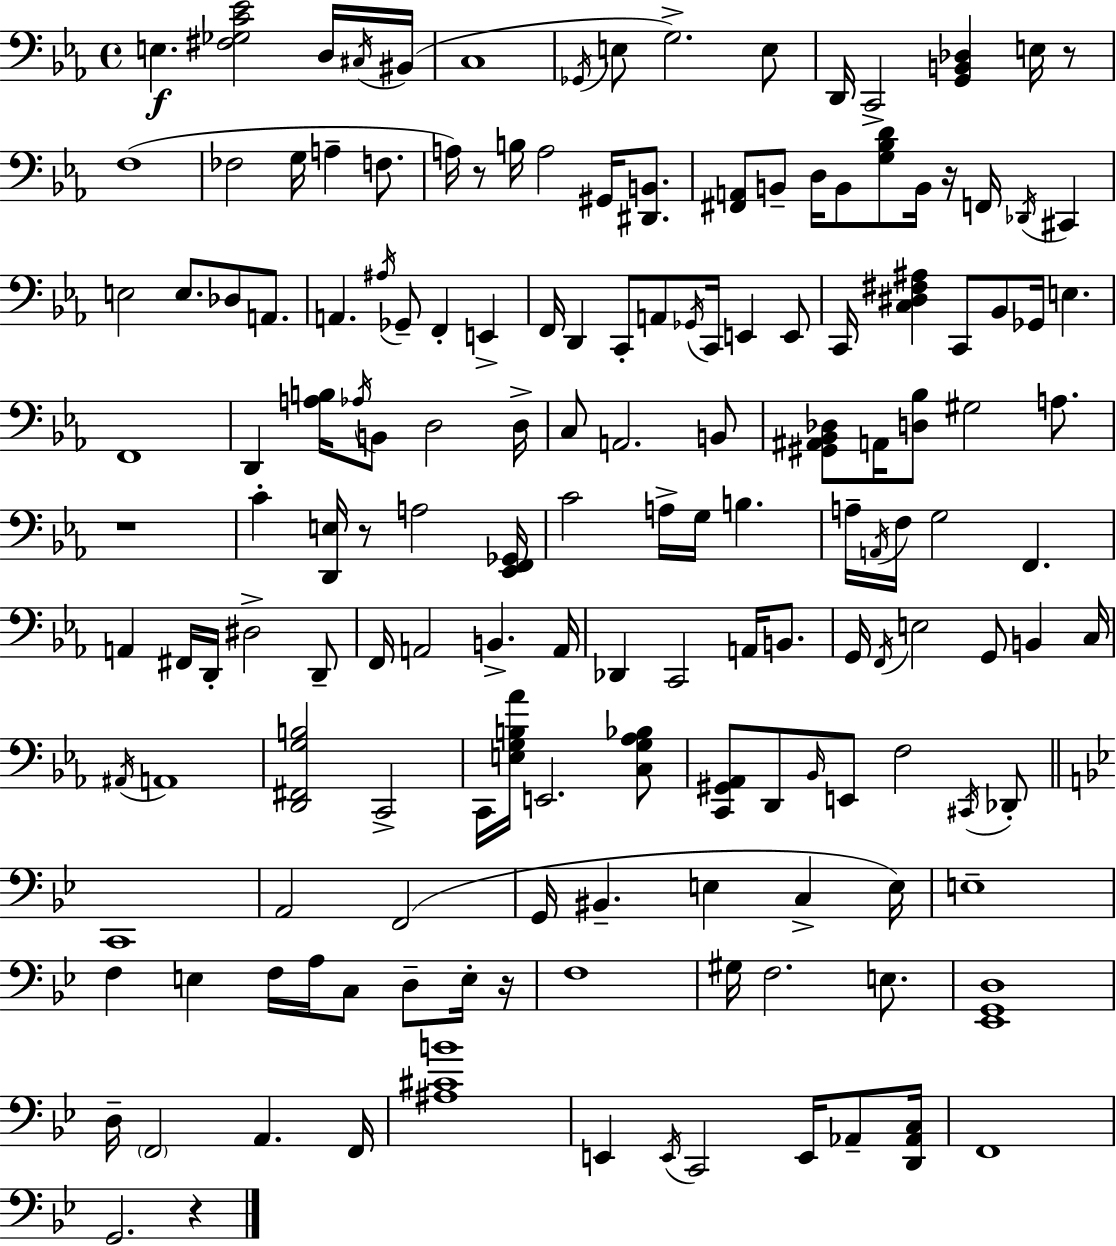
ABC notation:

X:1
T:
M:C
L:1/8
K:Eb clef=bass
!f!=E,3 [^F,_G,C_E]4 D,/2 {/^C,/2} (^B,,/2 | C,8 | {/_G,,/2} =E, !accent!=G,6) =E, | D,,/2 !accent!C,,4 [G,,=B,,_D,]2 =E,/2 z |
(F,8 | _F,4 G,/2 !tenuto!=A,2 =F,3/2 | =A,/2) z =B,/2 =A,4 ^G,,/2 [^D,,=B,,]3/2 | [^F,,=A,,] !tenuto!=B,, D,/2 =B,, [G,_B,D] =B,,/2 z/2 =F,,/2 {/_D,,/2} ^C,,2 |
=E,4 =E,3/2 _D, =A,,3/2 | =A,,3 {/^A,/2} !tenuto!_G,, .F,,2 !accent!=E,,2 | F,,/2 D,,2 .C,, =A,, {/_G,,/2} C,,/2 =E,,2 =E,, | C,,/2 [C,^D,^F,^A,]2 C,, B,, _G,,/2 =E,3 |
F,,8 | D,,2 [=A,=B,]/2 {/_A,/2} =B,, D,4 !accent!D,/2 | C, =A,,6 =B,, | [^G,,^A,,B,,_D,] =A,,/2 [=D,B,] ^G,4 =A,3/2 |
z8 | .C2 [D,,=E,]/2 z =A,4 [_E,,F,,_G,,]/2 | C4 !accent!=A,/2 G,/2 =B,3 | !tenuto!=A,/2 {/=A,,/2} F,/2 G,4 F,,3 |
=A,,2 ^F,,/2 .D,,/2 !accent!^D,4 !tenuto!=D,, | F,,/2 =A,,4 !accent!=B,,3 =A,,/2 | _D,,2 C,,4 =A,,/2 =B,,3/2 | G,,/2 {/F,,/2} =E,4 G,, =B,,2 C,/2 |
{/^A,,/2} =A,,8 | [D,,^F,,G,=B,]4 !accent!C,,4 | C,,/2 [=E,G,=B,A]/2 =E,,6 [C,G,A,_B,] | [C,,^G,,A,,] D,, {B,,/2} =E,, F,4 {/^C,,/2} ._D,, ||
K:Bb clef=bass
C,,8 | A,,4 (F,,4 | G,,/2 !tenuto!^B,,3 =E,2 !accent!C,2 =E,/2) | !tenuto!=E,8 |
F,2 =E,2 F,/2 A,/2 C, !tenuto!D, .=E,/2 z/2 | F,8 | ^G,/2 F,6 =E,3/2 | [E,,G,,D,]8 |
!tenuto!D,/2 F,,4 A,,3 F,,/2 | [^A,^C=B]8 | =E,,2 {/=E,,/2} C,,4 =E,,/2 !tenuto!_A,, [D,,_A,,C,]/2 | F,,8 |
G,,6 z2 |]